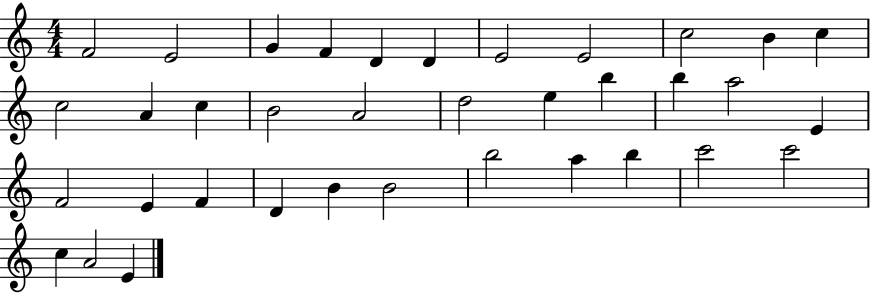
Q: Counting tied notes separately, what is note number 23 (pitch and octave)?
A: F4